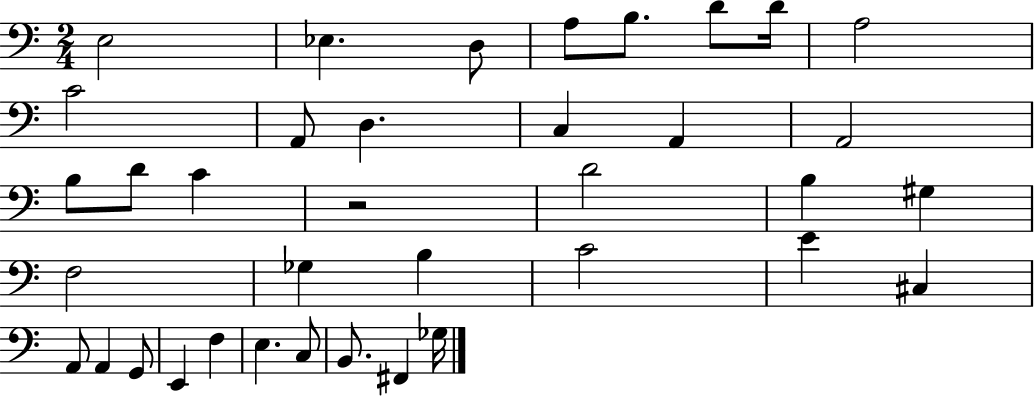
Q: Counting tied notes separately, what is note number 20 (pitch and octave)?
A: G#3